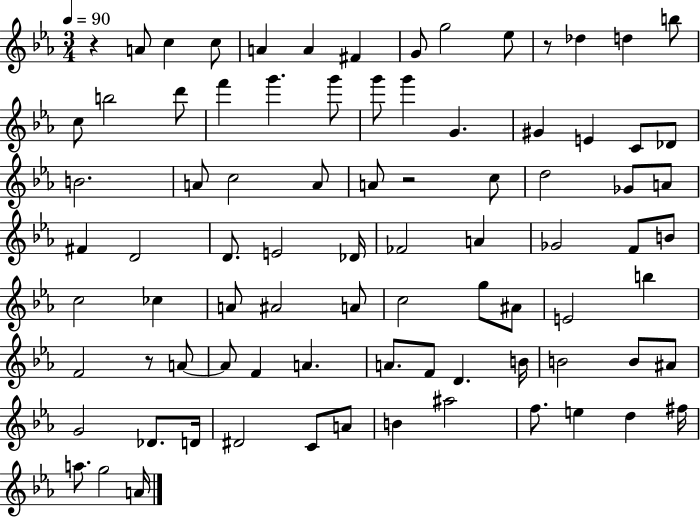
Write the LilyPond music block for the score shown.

{
  \clef treble
  \numericTimeSignature
  \time 3/4
  \key ees \major
  \tempo 4 = 90
  r4 a'8 c''4 c''8 | a'4 a'4 fis'4 | g'8 g''2 ees''8 | r8 des''4 d''4 b''8 | \break c''8 b''2 d'''8 | f'''4 g'''4. g'''8 | g'''8 g'''4 g'4. | gis'4 e'4 c'8 des'8 | \break b'2. | a'8 c''2 a'8 | a'8 r2 c''8 | d''2 ges'8 a'8 | \break fis'4 d'2 | d'8. e'2 des'16 | fes'2 a'4 | ges'2 f'8 b'8 | \break c''2 ces''4 | a'8 ais'2 a'8 | c''2 g''8 ais'8 | e'2 b''4 | \break f'2 r8 a'8~ | a'8 f'4 a'4. | a'8. f'8 d'4. b'16 | b'2 b'8 ais'8 | \break g'2 des'8. d'16 | dis'2 c'8 a'8 | b'4 ais''2 | f''8. e''4 d''4 fis''16 | \break a''8. g''2 a'16 | \bar "|."
}